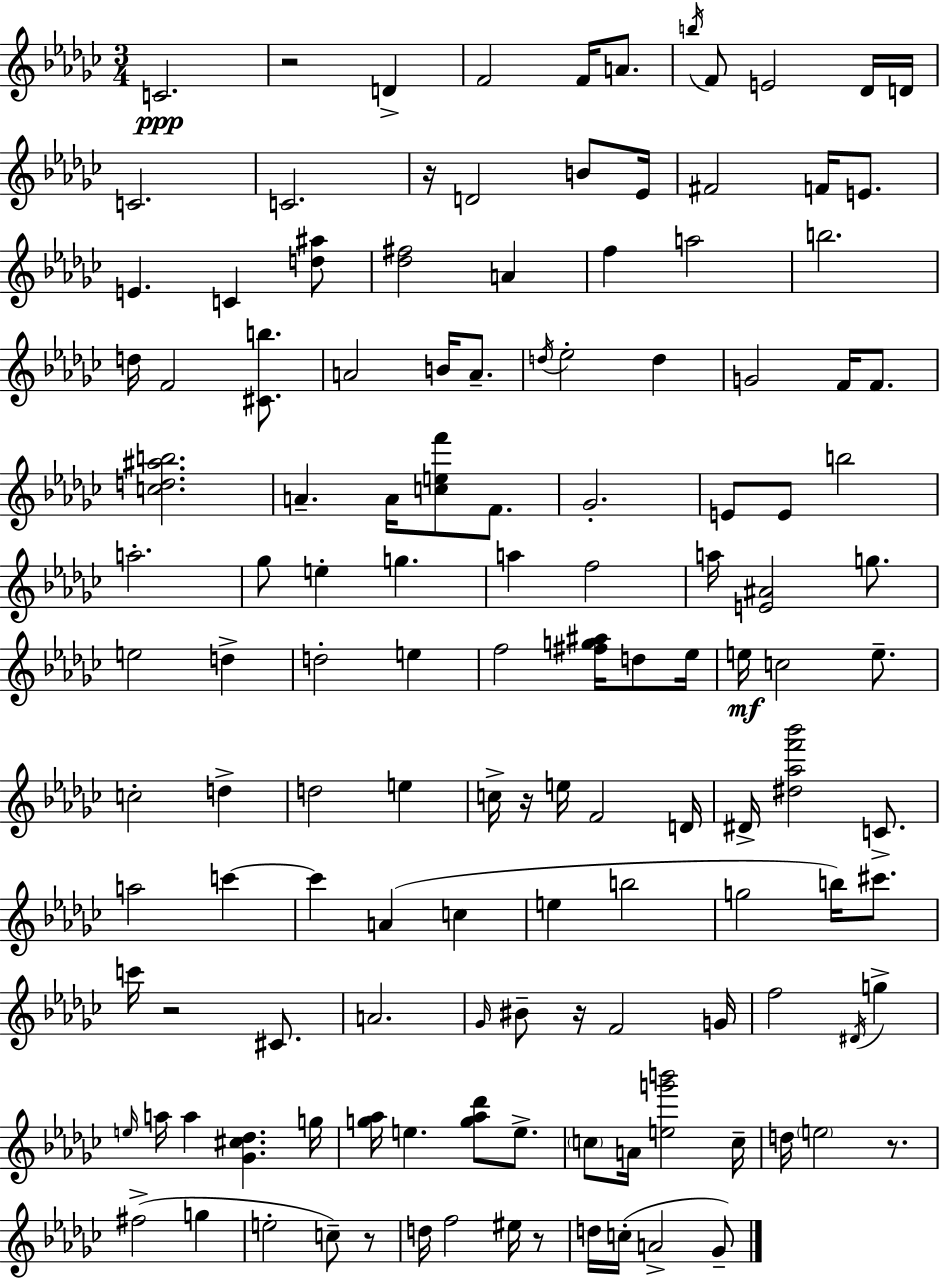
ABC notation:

X:1
T:
M:3/4
L:1/8
K:Ebm
!ppp!=C6 | z4 !accent!=D2 | F4 F/2 =A3/2 | {/=b/2} F =E4 D/2 =D/2 |
=C6 | =C6 | z/2 =D4 =B E/2 | ^F4 =F/2 =E3/2 |
=E3 =C2 [=d^a] | [d^f]4 =A2 | f2 =a4 | =b6 |
=d/2 F4 [^C=b]3/2 | =A4 =B/2 !tenuto!=A3/2 | {/=d/2} .e4 =d2 | =G4 F/2 F3/2 |
[=c=d^a=b]6 | !tenuto!=A3 =A/2 [=c=ef'] F3/2 | .G6 | =E =E =b4 |
.=a6 | g .=e2 =g3 | =a2 f4 | =a/2 [=E^A]4 =g3/2 |
=e4 !accent!=d2 | .=d4 =e2 | f4 [^f=g^a]/2 =d e/2 | !mf!=e/2 =c4 !tenuto!=e3/2 |
.=c4 !accent!=d2 | =d4 =e2 | !accent!=c/2 z/2 =e/2 F4 =D/2 | !accent!^D/2 [^daf'b']4 !accent!=C3/2 |
=a4 =c'2- | =c'2 (=A2 =c2 | =e2 =b4 | =g4 =b/2) ^c'3/2 |
=c'/2 z4 ^C3/2 | =A6 | {G/2} !tenuto!^B z/2 F4 =G/2 | f4 {/^D/2} !accent!=g2 |
{=e/2} =a/2 =a2 [G^cd]3 =g/2 | [=ga]/2 =e3 [=gad'] !accent!=e3/2 | =c =A/2 [=e=g'=b']4 !tenuto!=c/2 | =d/2 =e4 z3/2 |
(!accent!^f4 =g2 | .=e4 !tenuto!=c) z | =d/2 f4 ^e/2 z | =d/2 (.=c/2 !accent!=A4 !tenuto!G) |]